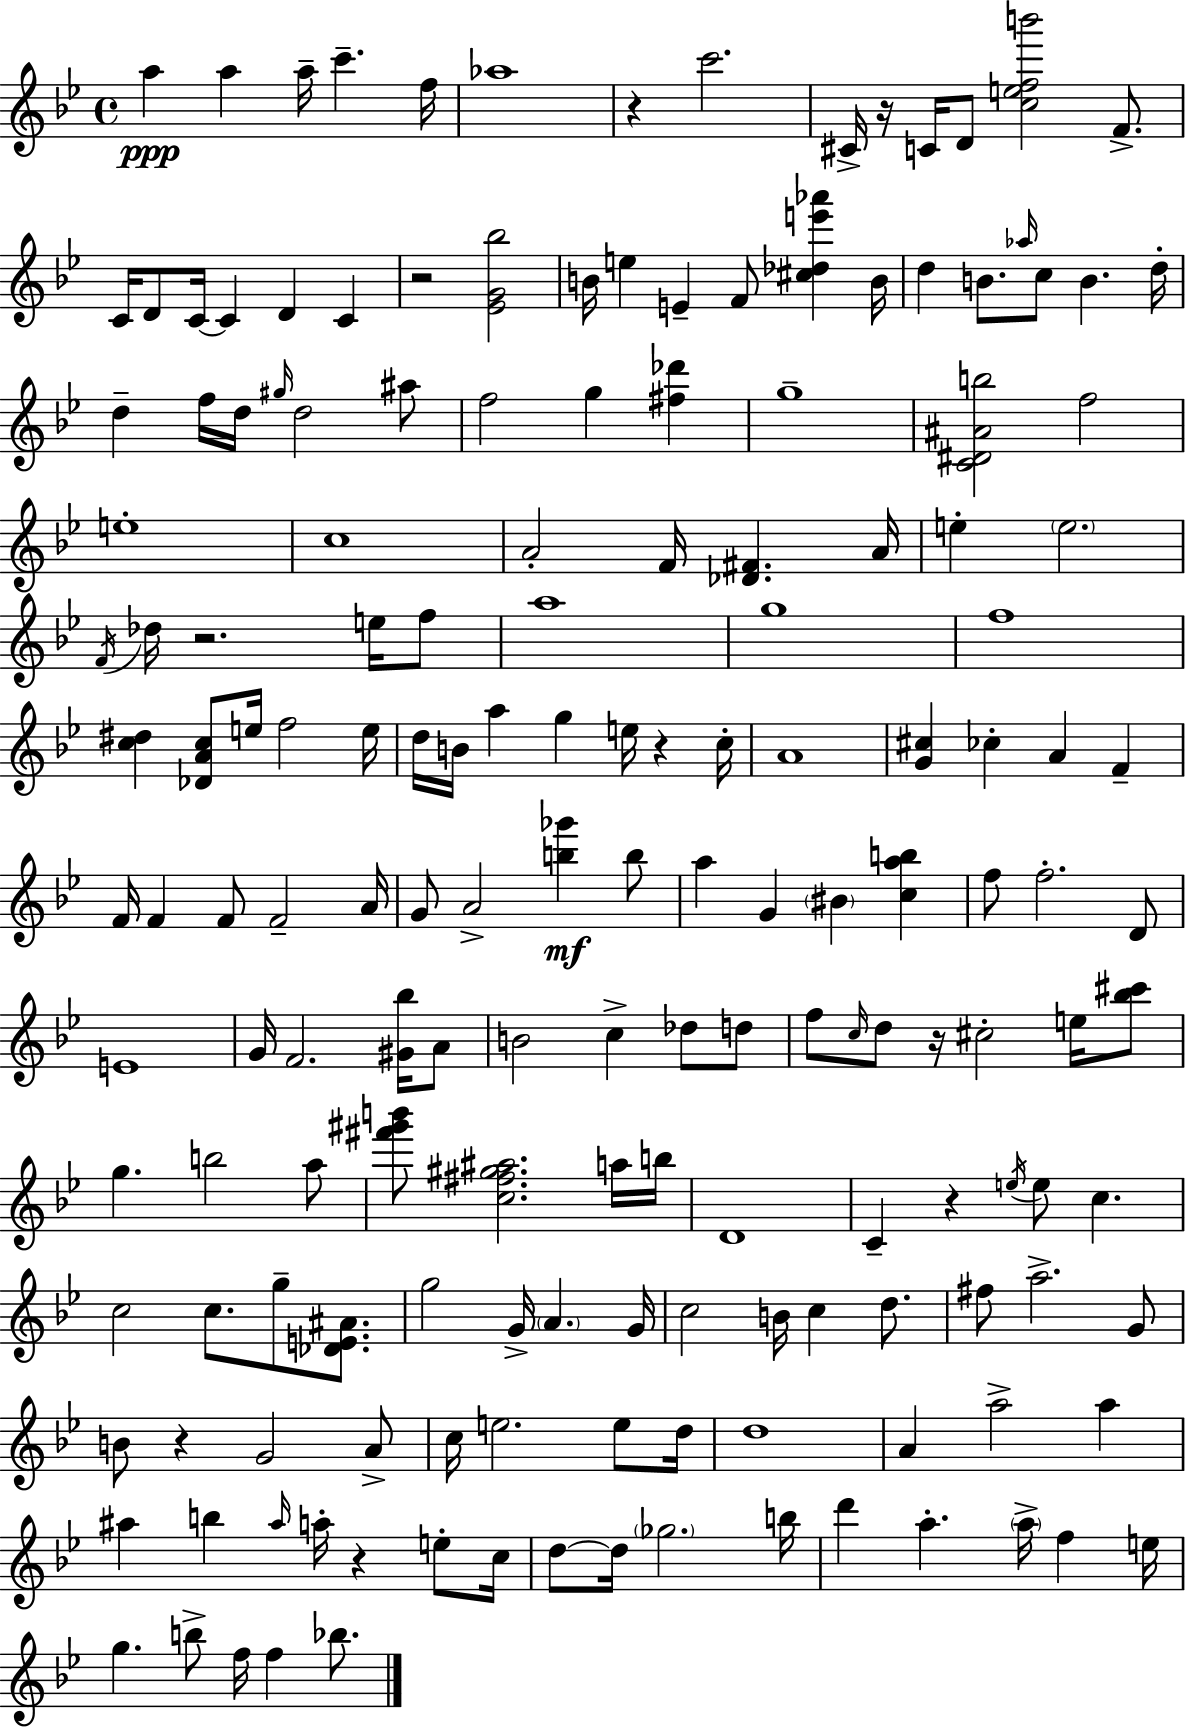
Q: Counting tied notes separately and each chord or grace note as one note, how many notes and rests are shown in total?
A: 172